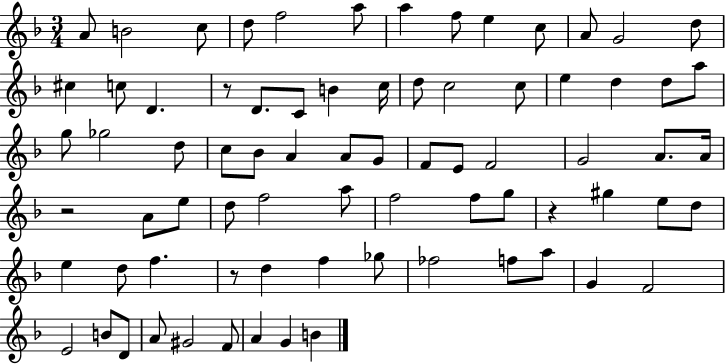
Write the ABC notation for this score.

X:1
T:
M:3/4
L:1/8
K:F
A =B4 c | d f4 a | a2 f e2 c | A G4 d |
^c2 =c D3 | z D3/2 C =B2 c/2 | d c4 c | e2 d2 d a |
g _g4 d | c B A2 A G | F E F4 | G4 A3/2 A/2 |
z4 A e | d f4 a | f4 f g | z2 ^g2 e d |
e2 d f3 | z d2 f2 _g | _f4 =f a | G2 F4 |
E4 =B D | A ^G4 F | A2 G2 =B2 |]